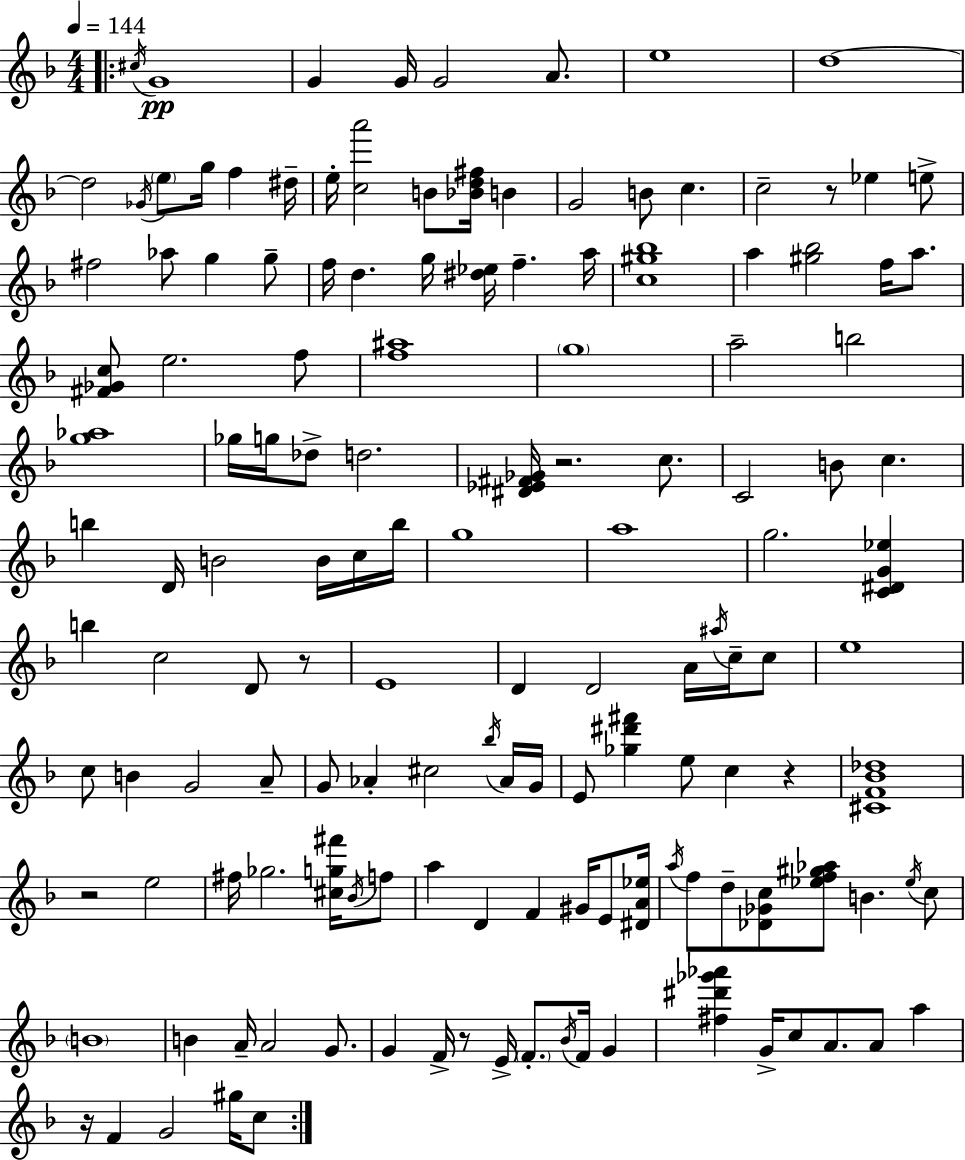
{C#5/s} G4/w G4/q G4/s G4/h A4/e. E5/w D5/w D5/h {Gb4/s} E5/e G5/s F5/q D#5/s E5/s [C5,A6]/h B4/e [Bb4,D5,F#5]/s B4/q G4/h B4/e C5/q. C5/h R/e Eb5/q E5/e F#5/h Ab5/e G5/q G5/e F5/s D5/q. G5/s [D#5,Eb5]/s F5/q. A5/s [C5,G#5,Bb5]/w A5/q [G#5,Bb5]/h F5/s A5/e. [F#4,Gb4,C5]/e E5/h. F5/e [F5,A#5]/w G5/w A5/h B5/h [G5,Ab5]/w Gb5/s G5/s Db5/e D5/h. [D#4,Eb4,F#4,Gb4]/s R/h. C5/e. C4/h B4/e C5/q. B5/q D4/s B4/h B4/s C5/s B5/s G5/w A5/w G5/h. [C4,D#4,G4,Eb5]/q B5/q C5/h D4/e R/e E4/w D4/q D4/h A4/s {A#5/s} C5/s C5/e E5/w C5/e B4/q G4/h A4/e G4/e Ab4/q C#5/h {Bb5/s} Ab4/s G4/s E4/e [Gb5,D#6,F#6]/q E5/e C5/q R/q [C#4,F4,Bb4,Db5]/w R/h E5/h F#5/s Gb5/h. [C#5,G5,F#6]/s {Bb4/s} F5/e A5/q D4/q F4/q G#4/s E4/e [D#4,A4,Eb5]/s {A5/s} F5/e D5/e [Db4,Gb4,C5]/e [Eb5,F5,G#5,Ab5]/e B4/q. {Eb5/s} C5/e B4/w B4/q A4/s A4/h G4/e. G4/q F4/s R/e E4/s F4/e. {Bb4/s} F4/s G4/q [F#5,D#6,Gb6,Ab6]/q G4/s C5/e A4/e. A4/e A5/q R/s F4/q G4/h G#5/s C5/e